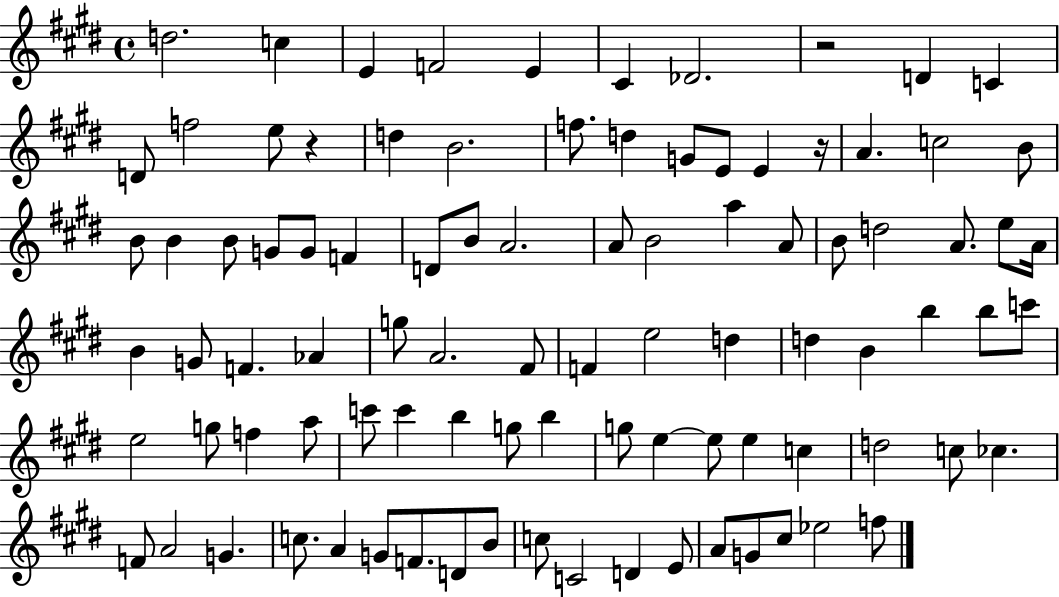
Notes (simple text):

D5/h. C5/q E4/q F4/h E4/q C#4/q Db4/h. R/h D4/q C4/q D4/e F5/h E5/e R/q D5/q B4/h. F5/e. D5/q G4/e E4/e E4/q R/s A4/q. C5/h B4/e B4/e B4/q B4/e G4/e G4/e F4/q D4/e B4/e A4/h. A4/e B4/h A5/q A4/e B4/e D5/h A4/e. E5/e A4/s B4/q G4/e F4/q. Ab4/q G5/e A4/h. F#4/e F4/q E5/h D5/q D5/q B4/q B5/q B5/e C6/e E5/h G5/e F5/q A5/e C6/e C6/q B5/q G5/e B5/q G5/e E5/q E5/e E5/q C5/q D5/h C5/e Cb5/q. F4/e A4/h G4/q. C5/e. A4/q G4/e F4/e. D4/e B4/e C5/e C4/h D4/q E4/e A4/e G4/e C#5/e Eb5/h F5/e